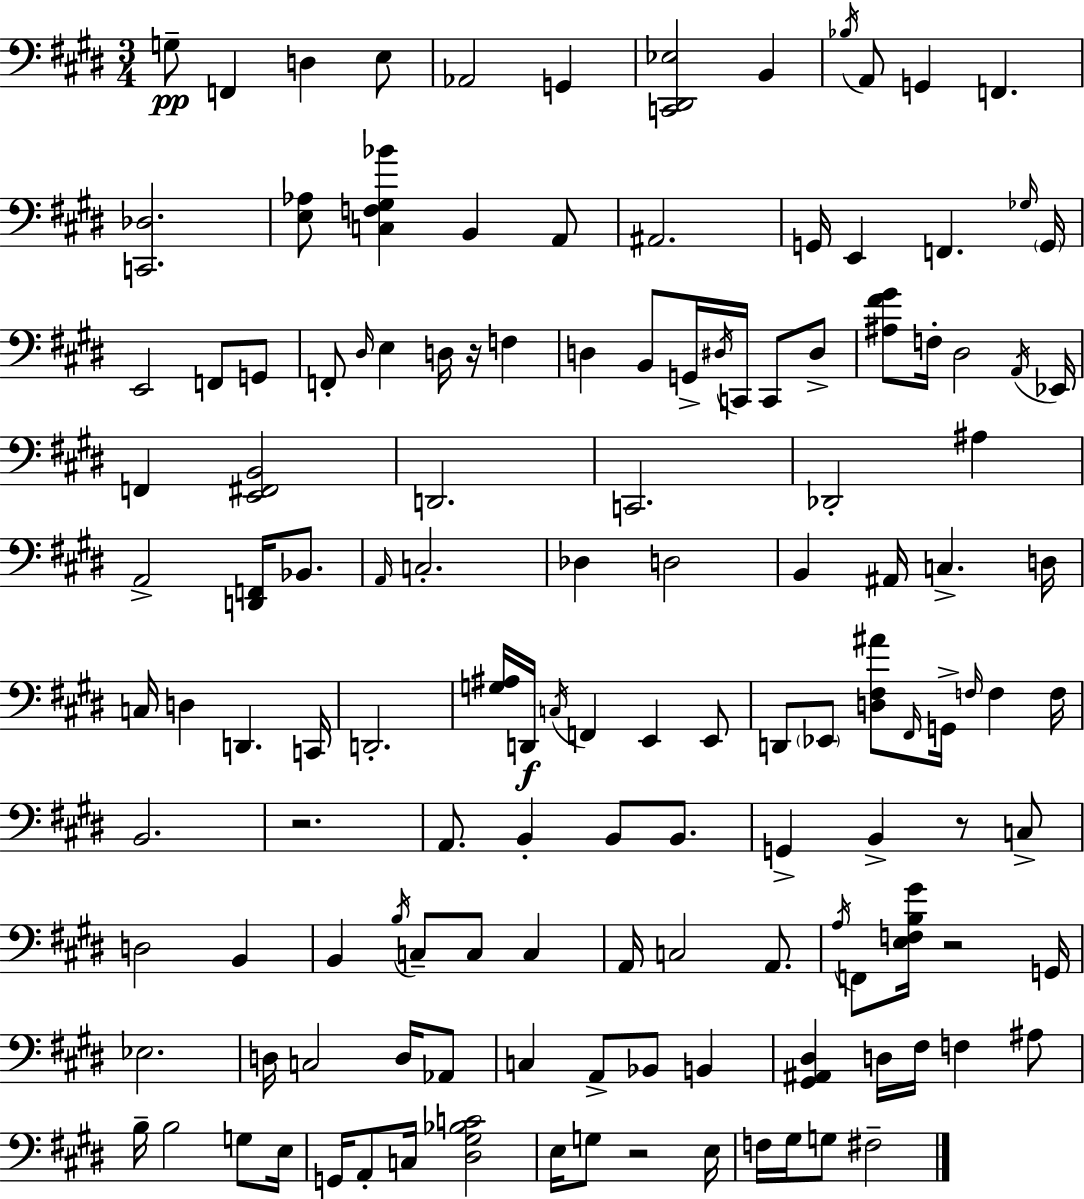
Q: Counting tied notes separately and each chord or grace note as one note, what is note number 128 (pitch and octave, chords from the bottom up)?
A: G#3